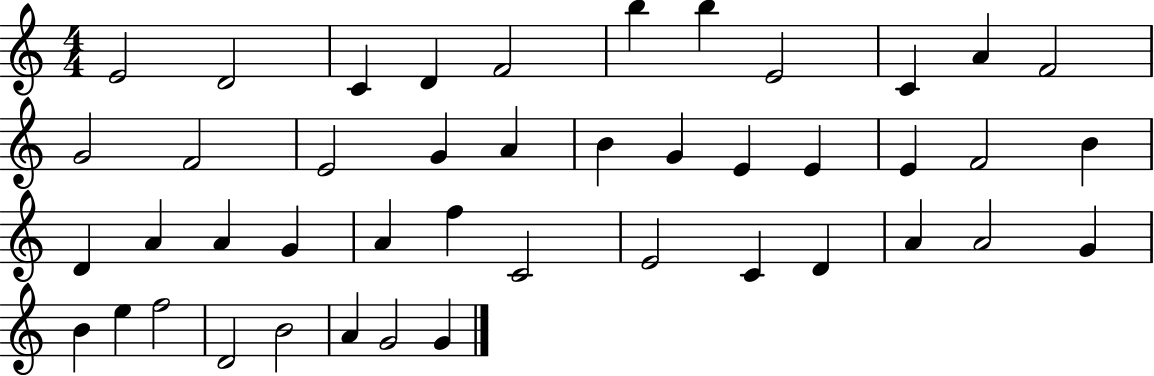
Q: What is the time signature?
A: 4/4